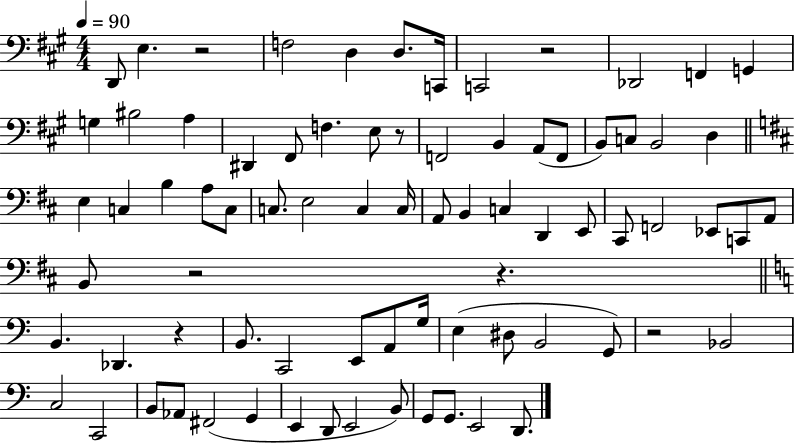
D2/e E3/q. R/h F3/h D3/q D3/e. C2/s C2/h R/h Db2/h F2/q G2/q G3/q B#3/h A3/q D#2/q F#2/e F3/q. E3/e R/e F2/h B2/q A2/e F2/e B2/e C3/e B2/h D3/q E3/q C3/q B3/q A3/e C3/e C3/e. E3/h C3/q C3/s A2/e B2/q C3/q D2/q E2/e C#2/e F2/h Eb2/e C2/e A2/e B2/e R/h R/q. B2/q. Db2/q. R/q B2/e. C2/h E2/e A2/e G3/s E3/q D#3/e B2/h G2/e R/h Bb2/h C3/h C2/h B2/e Ab2/e F#2/h G2/q E2/q D2/e E2/h B2/e G2/e G2/e. E2/h D2/e.